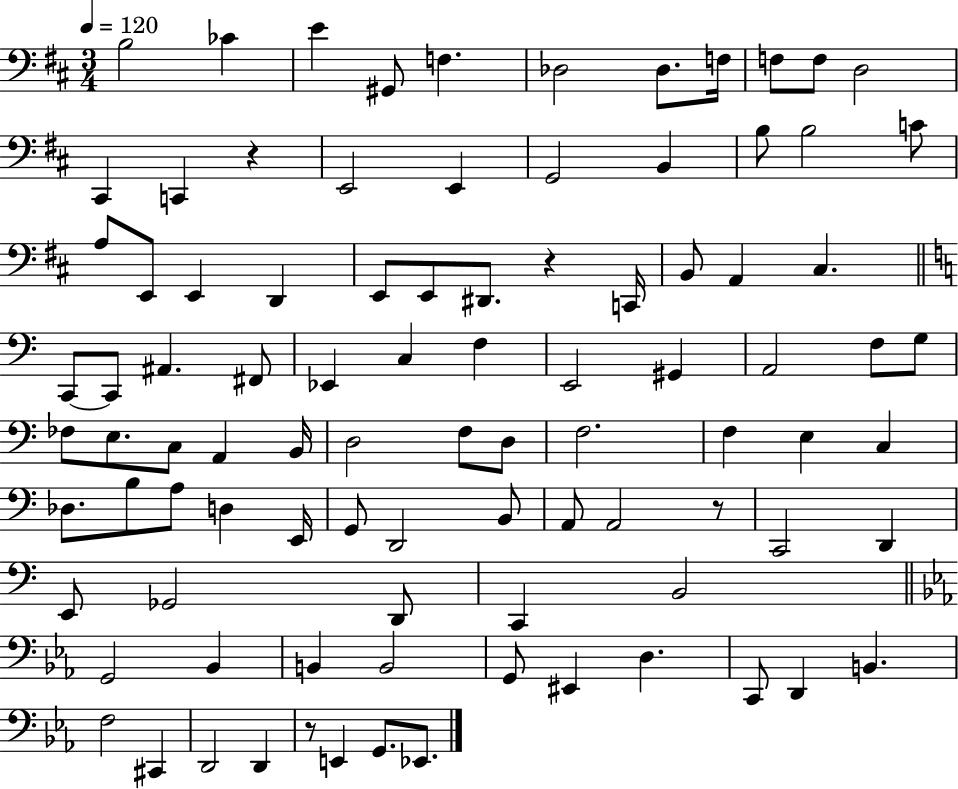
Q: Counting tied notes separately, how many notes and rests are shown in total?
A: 93